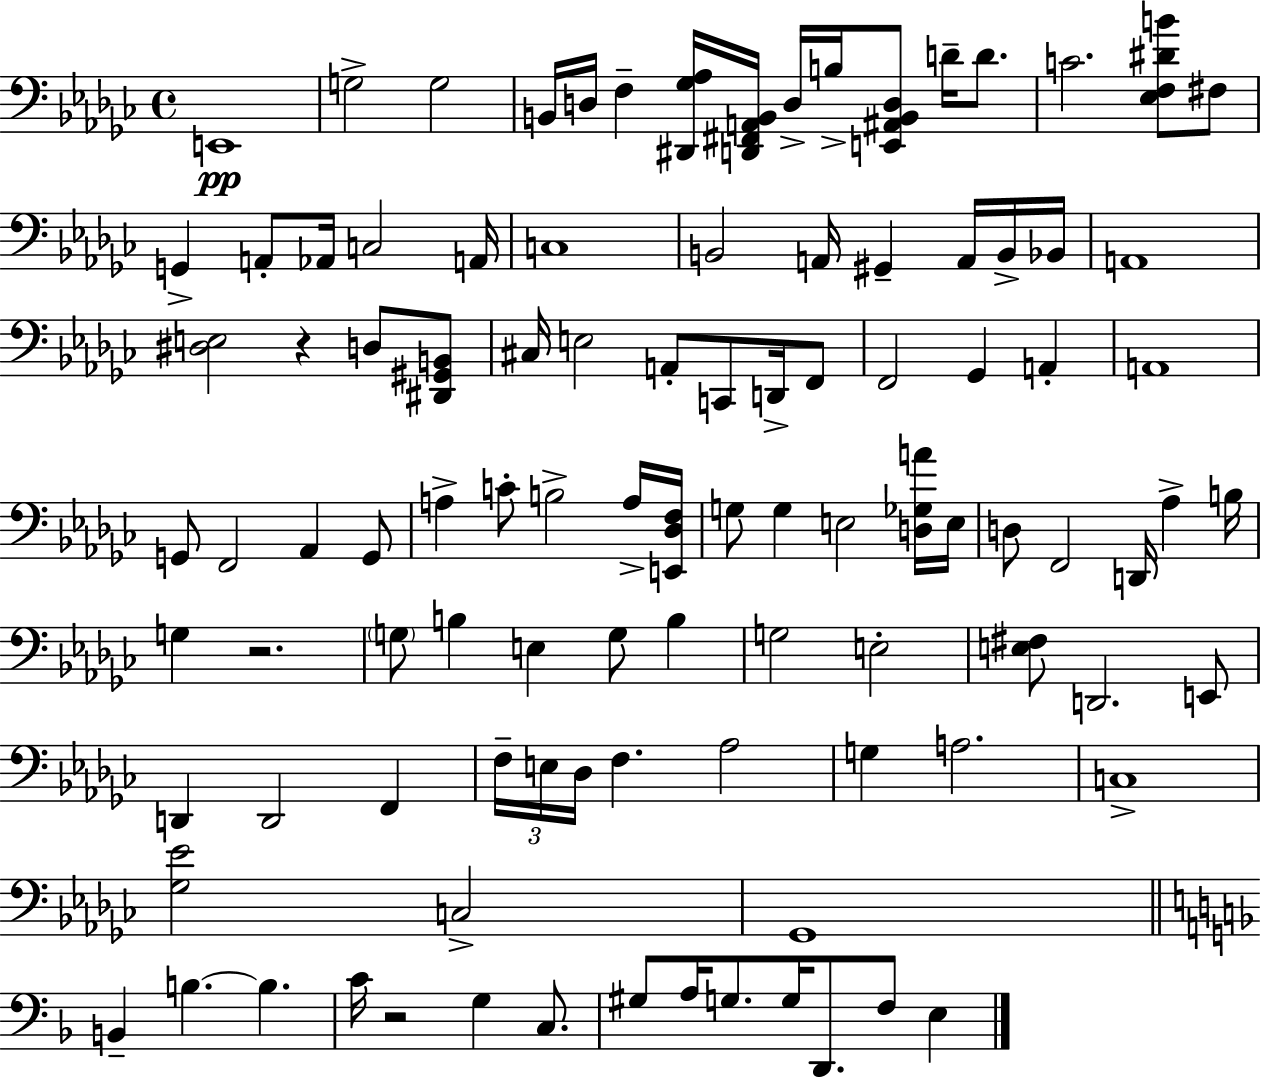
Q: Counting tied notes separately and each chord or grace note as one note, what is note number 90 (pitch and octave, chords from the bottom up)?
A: C4